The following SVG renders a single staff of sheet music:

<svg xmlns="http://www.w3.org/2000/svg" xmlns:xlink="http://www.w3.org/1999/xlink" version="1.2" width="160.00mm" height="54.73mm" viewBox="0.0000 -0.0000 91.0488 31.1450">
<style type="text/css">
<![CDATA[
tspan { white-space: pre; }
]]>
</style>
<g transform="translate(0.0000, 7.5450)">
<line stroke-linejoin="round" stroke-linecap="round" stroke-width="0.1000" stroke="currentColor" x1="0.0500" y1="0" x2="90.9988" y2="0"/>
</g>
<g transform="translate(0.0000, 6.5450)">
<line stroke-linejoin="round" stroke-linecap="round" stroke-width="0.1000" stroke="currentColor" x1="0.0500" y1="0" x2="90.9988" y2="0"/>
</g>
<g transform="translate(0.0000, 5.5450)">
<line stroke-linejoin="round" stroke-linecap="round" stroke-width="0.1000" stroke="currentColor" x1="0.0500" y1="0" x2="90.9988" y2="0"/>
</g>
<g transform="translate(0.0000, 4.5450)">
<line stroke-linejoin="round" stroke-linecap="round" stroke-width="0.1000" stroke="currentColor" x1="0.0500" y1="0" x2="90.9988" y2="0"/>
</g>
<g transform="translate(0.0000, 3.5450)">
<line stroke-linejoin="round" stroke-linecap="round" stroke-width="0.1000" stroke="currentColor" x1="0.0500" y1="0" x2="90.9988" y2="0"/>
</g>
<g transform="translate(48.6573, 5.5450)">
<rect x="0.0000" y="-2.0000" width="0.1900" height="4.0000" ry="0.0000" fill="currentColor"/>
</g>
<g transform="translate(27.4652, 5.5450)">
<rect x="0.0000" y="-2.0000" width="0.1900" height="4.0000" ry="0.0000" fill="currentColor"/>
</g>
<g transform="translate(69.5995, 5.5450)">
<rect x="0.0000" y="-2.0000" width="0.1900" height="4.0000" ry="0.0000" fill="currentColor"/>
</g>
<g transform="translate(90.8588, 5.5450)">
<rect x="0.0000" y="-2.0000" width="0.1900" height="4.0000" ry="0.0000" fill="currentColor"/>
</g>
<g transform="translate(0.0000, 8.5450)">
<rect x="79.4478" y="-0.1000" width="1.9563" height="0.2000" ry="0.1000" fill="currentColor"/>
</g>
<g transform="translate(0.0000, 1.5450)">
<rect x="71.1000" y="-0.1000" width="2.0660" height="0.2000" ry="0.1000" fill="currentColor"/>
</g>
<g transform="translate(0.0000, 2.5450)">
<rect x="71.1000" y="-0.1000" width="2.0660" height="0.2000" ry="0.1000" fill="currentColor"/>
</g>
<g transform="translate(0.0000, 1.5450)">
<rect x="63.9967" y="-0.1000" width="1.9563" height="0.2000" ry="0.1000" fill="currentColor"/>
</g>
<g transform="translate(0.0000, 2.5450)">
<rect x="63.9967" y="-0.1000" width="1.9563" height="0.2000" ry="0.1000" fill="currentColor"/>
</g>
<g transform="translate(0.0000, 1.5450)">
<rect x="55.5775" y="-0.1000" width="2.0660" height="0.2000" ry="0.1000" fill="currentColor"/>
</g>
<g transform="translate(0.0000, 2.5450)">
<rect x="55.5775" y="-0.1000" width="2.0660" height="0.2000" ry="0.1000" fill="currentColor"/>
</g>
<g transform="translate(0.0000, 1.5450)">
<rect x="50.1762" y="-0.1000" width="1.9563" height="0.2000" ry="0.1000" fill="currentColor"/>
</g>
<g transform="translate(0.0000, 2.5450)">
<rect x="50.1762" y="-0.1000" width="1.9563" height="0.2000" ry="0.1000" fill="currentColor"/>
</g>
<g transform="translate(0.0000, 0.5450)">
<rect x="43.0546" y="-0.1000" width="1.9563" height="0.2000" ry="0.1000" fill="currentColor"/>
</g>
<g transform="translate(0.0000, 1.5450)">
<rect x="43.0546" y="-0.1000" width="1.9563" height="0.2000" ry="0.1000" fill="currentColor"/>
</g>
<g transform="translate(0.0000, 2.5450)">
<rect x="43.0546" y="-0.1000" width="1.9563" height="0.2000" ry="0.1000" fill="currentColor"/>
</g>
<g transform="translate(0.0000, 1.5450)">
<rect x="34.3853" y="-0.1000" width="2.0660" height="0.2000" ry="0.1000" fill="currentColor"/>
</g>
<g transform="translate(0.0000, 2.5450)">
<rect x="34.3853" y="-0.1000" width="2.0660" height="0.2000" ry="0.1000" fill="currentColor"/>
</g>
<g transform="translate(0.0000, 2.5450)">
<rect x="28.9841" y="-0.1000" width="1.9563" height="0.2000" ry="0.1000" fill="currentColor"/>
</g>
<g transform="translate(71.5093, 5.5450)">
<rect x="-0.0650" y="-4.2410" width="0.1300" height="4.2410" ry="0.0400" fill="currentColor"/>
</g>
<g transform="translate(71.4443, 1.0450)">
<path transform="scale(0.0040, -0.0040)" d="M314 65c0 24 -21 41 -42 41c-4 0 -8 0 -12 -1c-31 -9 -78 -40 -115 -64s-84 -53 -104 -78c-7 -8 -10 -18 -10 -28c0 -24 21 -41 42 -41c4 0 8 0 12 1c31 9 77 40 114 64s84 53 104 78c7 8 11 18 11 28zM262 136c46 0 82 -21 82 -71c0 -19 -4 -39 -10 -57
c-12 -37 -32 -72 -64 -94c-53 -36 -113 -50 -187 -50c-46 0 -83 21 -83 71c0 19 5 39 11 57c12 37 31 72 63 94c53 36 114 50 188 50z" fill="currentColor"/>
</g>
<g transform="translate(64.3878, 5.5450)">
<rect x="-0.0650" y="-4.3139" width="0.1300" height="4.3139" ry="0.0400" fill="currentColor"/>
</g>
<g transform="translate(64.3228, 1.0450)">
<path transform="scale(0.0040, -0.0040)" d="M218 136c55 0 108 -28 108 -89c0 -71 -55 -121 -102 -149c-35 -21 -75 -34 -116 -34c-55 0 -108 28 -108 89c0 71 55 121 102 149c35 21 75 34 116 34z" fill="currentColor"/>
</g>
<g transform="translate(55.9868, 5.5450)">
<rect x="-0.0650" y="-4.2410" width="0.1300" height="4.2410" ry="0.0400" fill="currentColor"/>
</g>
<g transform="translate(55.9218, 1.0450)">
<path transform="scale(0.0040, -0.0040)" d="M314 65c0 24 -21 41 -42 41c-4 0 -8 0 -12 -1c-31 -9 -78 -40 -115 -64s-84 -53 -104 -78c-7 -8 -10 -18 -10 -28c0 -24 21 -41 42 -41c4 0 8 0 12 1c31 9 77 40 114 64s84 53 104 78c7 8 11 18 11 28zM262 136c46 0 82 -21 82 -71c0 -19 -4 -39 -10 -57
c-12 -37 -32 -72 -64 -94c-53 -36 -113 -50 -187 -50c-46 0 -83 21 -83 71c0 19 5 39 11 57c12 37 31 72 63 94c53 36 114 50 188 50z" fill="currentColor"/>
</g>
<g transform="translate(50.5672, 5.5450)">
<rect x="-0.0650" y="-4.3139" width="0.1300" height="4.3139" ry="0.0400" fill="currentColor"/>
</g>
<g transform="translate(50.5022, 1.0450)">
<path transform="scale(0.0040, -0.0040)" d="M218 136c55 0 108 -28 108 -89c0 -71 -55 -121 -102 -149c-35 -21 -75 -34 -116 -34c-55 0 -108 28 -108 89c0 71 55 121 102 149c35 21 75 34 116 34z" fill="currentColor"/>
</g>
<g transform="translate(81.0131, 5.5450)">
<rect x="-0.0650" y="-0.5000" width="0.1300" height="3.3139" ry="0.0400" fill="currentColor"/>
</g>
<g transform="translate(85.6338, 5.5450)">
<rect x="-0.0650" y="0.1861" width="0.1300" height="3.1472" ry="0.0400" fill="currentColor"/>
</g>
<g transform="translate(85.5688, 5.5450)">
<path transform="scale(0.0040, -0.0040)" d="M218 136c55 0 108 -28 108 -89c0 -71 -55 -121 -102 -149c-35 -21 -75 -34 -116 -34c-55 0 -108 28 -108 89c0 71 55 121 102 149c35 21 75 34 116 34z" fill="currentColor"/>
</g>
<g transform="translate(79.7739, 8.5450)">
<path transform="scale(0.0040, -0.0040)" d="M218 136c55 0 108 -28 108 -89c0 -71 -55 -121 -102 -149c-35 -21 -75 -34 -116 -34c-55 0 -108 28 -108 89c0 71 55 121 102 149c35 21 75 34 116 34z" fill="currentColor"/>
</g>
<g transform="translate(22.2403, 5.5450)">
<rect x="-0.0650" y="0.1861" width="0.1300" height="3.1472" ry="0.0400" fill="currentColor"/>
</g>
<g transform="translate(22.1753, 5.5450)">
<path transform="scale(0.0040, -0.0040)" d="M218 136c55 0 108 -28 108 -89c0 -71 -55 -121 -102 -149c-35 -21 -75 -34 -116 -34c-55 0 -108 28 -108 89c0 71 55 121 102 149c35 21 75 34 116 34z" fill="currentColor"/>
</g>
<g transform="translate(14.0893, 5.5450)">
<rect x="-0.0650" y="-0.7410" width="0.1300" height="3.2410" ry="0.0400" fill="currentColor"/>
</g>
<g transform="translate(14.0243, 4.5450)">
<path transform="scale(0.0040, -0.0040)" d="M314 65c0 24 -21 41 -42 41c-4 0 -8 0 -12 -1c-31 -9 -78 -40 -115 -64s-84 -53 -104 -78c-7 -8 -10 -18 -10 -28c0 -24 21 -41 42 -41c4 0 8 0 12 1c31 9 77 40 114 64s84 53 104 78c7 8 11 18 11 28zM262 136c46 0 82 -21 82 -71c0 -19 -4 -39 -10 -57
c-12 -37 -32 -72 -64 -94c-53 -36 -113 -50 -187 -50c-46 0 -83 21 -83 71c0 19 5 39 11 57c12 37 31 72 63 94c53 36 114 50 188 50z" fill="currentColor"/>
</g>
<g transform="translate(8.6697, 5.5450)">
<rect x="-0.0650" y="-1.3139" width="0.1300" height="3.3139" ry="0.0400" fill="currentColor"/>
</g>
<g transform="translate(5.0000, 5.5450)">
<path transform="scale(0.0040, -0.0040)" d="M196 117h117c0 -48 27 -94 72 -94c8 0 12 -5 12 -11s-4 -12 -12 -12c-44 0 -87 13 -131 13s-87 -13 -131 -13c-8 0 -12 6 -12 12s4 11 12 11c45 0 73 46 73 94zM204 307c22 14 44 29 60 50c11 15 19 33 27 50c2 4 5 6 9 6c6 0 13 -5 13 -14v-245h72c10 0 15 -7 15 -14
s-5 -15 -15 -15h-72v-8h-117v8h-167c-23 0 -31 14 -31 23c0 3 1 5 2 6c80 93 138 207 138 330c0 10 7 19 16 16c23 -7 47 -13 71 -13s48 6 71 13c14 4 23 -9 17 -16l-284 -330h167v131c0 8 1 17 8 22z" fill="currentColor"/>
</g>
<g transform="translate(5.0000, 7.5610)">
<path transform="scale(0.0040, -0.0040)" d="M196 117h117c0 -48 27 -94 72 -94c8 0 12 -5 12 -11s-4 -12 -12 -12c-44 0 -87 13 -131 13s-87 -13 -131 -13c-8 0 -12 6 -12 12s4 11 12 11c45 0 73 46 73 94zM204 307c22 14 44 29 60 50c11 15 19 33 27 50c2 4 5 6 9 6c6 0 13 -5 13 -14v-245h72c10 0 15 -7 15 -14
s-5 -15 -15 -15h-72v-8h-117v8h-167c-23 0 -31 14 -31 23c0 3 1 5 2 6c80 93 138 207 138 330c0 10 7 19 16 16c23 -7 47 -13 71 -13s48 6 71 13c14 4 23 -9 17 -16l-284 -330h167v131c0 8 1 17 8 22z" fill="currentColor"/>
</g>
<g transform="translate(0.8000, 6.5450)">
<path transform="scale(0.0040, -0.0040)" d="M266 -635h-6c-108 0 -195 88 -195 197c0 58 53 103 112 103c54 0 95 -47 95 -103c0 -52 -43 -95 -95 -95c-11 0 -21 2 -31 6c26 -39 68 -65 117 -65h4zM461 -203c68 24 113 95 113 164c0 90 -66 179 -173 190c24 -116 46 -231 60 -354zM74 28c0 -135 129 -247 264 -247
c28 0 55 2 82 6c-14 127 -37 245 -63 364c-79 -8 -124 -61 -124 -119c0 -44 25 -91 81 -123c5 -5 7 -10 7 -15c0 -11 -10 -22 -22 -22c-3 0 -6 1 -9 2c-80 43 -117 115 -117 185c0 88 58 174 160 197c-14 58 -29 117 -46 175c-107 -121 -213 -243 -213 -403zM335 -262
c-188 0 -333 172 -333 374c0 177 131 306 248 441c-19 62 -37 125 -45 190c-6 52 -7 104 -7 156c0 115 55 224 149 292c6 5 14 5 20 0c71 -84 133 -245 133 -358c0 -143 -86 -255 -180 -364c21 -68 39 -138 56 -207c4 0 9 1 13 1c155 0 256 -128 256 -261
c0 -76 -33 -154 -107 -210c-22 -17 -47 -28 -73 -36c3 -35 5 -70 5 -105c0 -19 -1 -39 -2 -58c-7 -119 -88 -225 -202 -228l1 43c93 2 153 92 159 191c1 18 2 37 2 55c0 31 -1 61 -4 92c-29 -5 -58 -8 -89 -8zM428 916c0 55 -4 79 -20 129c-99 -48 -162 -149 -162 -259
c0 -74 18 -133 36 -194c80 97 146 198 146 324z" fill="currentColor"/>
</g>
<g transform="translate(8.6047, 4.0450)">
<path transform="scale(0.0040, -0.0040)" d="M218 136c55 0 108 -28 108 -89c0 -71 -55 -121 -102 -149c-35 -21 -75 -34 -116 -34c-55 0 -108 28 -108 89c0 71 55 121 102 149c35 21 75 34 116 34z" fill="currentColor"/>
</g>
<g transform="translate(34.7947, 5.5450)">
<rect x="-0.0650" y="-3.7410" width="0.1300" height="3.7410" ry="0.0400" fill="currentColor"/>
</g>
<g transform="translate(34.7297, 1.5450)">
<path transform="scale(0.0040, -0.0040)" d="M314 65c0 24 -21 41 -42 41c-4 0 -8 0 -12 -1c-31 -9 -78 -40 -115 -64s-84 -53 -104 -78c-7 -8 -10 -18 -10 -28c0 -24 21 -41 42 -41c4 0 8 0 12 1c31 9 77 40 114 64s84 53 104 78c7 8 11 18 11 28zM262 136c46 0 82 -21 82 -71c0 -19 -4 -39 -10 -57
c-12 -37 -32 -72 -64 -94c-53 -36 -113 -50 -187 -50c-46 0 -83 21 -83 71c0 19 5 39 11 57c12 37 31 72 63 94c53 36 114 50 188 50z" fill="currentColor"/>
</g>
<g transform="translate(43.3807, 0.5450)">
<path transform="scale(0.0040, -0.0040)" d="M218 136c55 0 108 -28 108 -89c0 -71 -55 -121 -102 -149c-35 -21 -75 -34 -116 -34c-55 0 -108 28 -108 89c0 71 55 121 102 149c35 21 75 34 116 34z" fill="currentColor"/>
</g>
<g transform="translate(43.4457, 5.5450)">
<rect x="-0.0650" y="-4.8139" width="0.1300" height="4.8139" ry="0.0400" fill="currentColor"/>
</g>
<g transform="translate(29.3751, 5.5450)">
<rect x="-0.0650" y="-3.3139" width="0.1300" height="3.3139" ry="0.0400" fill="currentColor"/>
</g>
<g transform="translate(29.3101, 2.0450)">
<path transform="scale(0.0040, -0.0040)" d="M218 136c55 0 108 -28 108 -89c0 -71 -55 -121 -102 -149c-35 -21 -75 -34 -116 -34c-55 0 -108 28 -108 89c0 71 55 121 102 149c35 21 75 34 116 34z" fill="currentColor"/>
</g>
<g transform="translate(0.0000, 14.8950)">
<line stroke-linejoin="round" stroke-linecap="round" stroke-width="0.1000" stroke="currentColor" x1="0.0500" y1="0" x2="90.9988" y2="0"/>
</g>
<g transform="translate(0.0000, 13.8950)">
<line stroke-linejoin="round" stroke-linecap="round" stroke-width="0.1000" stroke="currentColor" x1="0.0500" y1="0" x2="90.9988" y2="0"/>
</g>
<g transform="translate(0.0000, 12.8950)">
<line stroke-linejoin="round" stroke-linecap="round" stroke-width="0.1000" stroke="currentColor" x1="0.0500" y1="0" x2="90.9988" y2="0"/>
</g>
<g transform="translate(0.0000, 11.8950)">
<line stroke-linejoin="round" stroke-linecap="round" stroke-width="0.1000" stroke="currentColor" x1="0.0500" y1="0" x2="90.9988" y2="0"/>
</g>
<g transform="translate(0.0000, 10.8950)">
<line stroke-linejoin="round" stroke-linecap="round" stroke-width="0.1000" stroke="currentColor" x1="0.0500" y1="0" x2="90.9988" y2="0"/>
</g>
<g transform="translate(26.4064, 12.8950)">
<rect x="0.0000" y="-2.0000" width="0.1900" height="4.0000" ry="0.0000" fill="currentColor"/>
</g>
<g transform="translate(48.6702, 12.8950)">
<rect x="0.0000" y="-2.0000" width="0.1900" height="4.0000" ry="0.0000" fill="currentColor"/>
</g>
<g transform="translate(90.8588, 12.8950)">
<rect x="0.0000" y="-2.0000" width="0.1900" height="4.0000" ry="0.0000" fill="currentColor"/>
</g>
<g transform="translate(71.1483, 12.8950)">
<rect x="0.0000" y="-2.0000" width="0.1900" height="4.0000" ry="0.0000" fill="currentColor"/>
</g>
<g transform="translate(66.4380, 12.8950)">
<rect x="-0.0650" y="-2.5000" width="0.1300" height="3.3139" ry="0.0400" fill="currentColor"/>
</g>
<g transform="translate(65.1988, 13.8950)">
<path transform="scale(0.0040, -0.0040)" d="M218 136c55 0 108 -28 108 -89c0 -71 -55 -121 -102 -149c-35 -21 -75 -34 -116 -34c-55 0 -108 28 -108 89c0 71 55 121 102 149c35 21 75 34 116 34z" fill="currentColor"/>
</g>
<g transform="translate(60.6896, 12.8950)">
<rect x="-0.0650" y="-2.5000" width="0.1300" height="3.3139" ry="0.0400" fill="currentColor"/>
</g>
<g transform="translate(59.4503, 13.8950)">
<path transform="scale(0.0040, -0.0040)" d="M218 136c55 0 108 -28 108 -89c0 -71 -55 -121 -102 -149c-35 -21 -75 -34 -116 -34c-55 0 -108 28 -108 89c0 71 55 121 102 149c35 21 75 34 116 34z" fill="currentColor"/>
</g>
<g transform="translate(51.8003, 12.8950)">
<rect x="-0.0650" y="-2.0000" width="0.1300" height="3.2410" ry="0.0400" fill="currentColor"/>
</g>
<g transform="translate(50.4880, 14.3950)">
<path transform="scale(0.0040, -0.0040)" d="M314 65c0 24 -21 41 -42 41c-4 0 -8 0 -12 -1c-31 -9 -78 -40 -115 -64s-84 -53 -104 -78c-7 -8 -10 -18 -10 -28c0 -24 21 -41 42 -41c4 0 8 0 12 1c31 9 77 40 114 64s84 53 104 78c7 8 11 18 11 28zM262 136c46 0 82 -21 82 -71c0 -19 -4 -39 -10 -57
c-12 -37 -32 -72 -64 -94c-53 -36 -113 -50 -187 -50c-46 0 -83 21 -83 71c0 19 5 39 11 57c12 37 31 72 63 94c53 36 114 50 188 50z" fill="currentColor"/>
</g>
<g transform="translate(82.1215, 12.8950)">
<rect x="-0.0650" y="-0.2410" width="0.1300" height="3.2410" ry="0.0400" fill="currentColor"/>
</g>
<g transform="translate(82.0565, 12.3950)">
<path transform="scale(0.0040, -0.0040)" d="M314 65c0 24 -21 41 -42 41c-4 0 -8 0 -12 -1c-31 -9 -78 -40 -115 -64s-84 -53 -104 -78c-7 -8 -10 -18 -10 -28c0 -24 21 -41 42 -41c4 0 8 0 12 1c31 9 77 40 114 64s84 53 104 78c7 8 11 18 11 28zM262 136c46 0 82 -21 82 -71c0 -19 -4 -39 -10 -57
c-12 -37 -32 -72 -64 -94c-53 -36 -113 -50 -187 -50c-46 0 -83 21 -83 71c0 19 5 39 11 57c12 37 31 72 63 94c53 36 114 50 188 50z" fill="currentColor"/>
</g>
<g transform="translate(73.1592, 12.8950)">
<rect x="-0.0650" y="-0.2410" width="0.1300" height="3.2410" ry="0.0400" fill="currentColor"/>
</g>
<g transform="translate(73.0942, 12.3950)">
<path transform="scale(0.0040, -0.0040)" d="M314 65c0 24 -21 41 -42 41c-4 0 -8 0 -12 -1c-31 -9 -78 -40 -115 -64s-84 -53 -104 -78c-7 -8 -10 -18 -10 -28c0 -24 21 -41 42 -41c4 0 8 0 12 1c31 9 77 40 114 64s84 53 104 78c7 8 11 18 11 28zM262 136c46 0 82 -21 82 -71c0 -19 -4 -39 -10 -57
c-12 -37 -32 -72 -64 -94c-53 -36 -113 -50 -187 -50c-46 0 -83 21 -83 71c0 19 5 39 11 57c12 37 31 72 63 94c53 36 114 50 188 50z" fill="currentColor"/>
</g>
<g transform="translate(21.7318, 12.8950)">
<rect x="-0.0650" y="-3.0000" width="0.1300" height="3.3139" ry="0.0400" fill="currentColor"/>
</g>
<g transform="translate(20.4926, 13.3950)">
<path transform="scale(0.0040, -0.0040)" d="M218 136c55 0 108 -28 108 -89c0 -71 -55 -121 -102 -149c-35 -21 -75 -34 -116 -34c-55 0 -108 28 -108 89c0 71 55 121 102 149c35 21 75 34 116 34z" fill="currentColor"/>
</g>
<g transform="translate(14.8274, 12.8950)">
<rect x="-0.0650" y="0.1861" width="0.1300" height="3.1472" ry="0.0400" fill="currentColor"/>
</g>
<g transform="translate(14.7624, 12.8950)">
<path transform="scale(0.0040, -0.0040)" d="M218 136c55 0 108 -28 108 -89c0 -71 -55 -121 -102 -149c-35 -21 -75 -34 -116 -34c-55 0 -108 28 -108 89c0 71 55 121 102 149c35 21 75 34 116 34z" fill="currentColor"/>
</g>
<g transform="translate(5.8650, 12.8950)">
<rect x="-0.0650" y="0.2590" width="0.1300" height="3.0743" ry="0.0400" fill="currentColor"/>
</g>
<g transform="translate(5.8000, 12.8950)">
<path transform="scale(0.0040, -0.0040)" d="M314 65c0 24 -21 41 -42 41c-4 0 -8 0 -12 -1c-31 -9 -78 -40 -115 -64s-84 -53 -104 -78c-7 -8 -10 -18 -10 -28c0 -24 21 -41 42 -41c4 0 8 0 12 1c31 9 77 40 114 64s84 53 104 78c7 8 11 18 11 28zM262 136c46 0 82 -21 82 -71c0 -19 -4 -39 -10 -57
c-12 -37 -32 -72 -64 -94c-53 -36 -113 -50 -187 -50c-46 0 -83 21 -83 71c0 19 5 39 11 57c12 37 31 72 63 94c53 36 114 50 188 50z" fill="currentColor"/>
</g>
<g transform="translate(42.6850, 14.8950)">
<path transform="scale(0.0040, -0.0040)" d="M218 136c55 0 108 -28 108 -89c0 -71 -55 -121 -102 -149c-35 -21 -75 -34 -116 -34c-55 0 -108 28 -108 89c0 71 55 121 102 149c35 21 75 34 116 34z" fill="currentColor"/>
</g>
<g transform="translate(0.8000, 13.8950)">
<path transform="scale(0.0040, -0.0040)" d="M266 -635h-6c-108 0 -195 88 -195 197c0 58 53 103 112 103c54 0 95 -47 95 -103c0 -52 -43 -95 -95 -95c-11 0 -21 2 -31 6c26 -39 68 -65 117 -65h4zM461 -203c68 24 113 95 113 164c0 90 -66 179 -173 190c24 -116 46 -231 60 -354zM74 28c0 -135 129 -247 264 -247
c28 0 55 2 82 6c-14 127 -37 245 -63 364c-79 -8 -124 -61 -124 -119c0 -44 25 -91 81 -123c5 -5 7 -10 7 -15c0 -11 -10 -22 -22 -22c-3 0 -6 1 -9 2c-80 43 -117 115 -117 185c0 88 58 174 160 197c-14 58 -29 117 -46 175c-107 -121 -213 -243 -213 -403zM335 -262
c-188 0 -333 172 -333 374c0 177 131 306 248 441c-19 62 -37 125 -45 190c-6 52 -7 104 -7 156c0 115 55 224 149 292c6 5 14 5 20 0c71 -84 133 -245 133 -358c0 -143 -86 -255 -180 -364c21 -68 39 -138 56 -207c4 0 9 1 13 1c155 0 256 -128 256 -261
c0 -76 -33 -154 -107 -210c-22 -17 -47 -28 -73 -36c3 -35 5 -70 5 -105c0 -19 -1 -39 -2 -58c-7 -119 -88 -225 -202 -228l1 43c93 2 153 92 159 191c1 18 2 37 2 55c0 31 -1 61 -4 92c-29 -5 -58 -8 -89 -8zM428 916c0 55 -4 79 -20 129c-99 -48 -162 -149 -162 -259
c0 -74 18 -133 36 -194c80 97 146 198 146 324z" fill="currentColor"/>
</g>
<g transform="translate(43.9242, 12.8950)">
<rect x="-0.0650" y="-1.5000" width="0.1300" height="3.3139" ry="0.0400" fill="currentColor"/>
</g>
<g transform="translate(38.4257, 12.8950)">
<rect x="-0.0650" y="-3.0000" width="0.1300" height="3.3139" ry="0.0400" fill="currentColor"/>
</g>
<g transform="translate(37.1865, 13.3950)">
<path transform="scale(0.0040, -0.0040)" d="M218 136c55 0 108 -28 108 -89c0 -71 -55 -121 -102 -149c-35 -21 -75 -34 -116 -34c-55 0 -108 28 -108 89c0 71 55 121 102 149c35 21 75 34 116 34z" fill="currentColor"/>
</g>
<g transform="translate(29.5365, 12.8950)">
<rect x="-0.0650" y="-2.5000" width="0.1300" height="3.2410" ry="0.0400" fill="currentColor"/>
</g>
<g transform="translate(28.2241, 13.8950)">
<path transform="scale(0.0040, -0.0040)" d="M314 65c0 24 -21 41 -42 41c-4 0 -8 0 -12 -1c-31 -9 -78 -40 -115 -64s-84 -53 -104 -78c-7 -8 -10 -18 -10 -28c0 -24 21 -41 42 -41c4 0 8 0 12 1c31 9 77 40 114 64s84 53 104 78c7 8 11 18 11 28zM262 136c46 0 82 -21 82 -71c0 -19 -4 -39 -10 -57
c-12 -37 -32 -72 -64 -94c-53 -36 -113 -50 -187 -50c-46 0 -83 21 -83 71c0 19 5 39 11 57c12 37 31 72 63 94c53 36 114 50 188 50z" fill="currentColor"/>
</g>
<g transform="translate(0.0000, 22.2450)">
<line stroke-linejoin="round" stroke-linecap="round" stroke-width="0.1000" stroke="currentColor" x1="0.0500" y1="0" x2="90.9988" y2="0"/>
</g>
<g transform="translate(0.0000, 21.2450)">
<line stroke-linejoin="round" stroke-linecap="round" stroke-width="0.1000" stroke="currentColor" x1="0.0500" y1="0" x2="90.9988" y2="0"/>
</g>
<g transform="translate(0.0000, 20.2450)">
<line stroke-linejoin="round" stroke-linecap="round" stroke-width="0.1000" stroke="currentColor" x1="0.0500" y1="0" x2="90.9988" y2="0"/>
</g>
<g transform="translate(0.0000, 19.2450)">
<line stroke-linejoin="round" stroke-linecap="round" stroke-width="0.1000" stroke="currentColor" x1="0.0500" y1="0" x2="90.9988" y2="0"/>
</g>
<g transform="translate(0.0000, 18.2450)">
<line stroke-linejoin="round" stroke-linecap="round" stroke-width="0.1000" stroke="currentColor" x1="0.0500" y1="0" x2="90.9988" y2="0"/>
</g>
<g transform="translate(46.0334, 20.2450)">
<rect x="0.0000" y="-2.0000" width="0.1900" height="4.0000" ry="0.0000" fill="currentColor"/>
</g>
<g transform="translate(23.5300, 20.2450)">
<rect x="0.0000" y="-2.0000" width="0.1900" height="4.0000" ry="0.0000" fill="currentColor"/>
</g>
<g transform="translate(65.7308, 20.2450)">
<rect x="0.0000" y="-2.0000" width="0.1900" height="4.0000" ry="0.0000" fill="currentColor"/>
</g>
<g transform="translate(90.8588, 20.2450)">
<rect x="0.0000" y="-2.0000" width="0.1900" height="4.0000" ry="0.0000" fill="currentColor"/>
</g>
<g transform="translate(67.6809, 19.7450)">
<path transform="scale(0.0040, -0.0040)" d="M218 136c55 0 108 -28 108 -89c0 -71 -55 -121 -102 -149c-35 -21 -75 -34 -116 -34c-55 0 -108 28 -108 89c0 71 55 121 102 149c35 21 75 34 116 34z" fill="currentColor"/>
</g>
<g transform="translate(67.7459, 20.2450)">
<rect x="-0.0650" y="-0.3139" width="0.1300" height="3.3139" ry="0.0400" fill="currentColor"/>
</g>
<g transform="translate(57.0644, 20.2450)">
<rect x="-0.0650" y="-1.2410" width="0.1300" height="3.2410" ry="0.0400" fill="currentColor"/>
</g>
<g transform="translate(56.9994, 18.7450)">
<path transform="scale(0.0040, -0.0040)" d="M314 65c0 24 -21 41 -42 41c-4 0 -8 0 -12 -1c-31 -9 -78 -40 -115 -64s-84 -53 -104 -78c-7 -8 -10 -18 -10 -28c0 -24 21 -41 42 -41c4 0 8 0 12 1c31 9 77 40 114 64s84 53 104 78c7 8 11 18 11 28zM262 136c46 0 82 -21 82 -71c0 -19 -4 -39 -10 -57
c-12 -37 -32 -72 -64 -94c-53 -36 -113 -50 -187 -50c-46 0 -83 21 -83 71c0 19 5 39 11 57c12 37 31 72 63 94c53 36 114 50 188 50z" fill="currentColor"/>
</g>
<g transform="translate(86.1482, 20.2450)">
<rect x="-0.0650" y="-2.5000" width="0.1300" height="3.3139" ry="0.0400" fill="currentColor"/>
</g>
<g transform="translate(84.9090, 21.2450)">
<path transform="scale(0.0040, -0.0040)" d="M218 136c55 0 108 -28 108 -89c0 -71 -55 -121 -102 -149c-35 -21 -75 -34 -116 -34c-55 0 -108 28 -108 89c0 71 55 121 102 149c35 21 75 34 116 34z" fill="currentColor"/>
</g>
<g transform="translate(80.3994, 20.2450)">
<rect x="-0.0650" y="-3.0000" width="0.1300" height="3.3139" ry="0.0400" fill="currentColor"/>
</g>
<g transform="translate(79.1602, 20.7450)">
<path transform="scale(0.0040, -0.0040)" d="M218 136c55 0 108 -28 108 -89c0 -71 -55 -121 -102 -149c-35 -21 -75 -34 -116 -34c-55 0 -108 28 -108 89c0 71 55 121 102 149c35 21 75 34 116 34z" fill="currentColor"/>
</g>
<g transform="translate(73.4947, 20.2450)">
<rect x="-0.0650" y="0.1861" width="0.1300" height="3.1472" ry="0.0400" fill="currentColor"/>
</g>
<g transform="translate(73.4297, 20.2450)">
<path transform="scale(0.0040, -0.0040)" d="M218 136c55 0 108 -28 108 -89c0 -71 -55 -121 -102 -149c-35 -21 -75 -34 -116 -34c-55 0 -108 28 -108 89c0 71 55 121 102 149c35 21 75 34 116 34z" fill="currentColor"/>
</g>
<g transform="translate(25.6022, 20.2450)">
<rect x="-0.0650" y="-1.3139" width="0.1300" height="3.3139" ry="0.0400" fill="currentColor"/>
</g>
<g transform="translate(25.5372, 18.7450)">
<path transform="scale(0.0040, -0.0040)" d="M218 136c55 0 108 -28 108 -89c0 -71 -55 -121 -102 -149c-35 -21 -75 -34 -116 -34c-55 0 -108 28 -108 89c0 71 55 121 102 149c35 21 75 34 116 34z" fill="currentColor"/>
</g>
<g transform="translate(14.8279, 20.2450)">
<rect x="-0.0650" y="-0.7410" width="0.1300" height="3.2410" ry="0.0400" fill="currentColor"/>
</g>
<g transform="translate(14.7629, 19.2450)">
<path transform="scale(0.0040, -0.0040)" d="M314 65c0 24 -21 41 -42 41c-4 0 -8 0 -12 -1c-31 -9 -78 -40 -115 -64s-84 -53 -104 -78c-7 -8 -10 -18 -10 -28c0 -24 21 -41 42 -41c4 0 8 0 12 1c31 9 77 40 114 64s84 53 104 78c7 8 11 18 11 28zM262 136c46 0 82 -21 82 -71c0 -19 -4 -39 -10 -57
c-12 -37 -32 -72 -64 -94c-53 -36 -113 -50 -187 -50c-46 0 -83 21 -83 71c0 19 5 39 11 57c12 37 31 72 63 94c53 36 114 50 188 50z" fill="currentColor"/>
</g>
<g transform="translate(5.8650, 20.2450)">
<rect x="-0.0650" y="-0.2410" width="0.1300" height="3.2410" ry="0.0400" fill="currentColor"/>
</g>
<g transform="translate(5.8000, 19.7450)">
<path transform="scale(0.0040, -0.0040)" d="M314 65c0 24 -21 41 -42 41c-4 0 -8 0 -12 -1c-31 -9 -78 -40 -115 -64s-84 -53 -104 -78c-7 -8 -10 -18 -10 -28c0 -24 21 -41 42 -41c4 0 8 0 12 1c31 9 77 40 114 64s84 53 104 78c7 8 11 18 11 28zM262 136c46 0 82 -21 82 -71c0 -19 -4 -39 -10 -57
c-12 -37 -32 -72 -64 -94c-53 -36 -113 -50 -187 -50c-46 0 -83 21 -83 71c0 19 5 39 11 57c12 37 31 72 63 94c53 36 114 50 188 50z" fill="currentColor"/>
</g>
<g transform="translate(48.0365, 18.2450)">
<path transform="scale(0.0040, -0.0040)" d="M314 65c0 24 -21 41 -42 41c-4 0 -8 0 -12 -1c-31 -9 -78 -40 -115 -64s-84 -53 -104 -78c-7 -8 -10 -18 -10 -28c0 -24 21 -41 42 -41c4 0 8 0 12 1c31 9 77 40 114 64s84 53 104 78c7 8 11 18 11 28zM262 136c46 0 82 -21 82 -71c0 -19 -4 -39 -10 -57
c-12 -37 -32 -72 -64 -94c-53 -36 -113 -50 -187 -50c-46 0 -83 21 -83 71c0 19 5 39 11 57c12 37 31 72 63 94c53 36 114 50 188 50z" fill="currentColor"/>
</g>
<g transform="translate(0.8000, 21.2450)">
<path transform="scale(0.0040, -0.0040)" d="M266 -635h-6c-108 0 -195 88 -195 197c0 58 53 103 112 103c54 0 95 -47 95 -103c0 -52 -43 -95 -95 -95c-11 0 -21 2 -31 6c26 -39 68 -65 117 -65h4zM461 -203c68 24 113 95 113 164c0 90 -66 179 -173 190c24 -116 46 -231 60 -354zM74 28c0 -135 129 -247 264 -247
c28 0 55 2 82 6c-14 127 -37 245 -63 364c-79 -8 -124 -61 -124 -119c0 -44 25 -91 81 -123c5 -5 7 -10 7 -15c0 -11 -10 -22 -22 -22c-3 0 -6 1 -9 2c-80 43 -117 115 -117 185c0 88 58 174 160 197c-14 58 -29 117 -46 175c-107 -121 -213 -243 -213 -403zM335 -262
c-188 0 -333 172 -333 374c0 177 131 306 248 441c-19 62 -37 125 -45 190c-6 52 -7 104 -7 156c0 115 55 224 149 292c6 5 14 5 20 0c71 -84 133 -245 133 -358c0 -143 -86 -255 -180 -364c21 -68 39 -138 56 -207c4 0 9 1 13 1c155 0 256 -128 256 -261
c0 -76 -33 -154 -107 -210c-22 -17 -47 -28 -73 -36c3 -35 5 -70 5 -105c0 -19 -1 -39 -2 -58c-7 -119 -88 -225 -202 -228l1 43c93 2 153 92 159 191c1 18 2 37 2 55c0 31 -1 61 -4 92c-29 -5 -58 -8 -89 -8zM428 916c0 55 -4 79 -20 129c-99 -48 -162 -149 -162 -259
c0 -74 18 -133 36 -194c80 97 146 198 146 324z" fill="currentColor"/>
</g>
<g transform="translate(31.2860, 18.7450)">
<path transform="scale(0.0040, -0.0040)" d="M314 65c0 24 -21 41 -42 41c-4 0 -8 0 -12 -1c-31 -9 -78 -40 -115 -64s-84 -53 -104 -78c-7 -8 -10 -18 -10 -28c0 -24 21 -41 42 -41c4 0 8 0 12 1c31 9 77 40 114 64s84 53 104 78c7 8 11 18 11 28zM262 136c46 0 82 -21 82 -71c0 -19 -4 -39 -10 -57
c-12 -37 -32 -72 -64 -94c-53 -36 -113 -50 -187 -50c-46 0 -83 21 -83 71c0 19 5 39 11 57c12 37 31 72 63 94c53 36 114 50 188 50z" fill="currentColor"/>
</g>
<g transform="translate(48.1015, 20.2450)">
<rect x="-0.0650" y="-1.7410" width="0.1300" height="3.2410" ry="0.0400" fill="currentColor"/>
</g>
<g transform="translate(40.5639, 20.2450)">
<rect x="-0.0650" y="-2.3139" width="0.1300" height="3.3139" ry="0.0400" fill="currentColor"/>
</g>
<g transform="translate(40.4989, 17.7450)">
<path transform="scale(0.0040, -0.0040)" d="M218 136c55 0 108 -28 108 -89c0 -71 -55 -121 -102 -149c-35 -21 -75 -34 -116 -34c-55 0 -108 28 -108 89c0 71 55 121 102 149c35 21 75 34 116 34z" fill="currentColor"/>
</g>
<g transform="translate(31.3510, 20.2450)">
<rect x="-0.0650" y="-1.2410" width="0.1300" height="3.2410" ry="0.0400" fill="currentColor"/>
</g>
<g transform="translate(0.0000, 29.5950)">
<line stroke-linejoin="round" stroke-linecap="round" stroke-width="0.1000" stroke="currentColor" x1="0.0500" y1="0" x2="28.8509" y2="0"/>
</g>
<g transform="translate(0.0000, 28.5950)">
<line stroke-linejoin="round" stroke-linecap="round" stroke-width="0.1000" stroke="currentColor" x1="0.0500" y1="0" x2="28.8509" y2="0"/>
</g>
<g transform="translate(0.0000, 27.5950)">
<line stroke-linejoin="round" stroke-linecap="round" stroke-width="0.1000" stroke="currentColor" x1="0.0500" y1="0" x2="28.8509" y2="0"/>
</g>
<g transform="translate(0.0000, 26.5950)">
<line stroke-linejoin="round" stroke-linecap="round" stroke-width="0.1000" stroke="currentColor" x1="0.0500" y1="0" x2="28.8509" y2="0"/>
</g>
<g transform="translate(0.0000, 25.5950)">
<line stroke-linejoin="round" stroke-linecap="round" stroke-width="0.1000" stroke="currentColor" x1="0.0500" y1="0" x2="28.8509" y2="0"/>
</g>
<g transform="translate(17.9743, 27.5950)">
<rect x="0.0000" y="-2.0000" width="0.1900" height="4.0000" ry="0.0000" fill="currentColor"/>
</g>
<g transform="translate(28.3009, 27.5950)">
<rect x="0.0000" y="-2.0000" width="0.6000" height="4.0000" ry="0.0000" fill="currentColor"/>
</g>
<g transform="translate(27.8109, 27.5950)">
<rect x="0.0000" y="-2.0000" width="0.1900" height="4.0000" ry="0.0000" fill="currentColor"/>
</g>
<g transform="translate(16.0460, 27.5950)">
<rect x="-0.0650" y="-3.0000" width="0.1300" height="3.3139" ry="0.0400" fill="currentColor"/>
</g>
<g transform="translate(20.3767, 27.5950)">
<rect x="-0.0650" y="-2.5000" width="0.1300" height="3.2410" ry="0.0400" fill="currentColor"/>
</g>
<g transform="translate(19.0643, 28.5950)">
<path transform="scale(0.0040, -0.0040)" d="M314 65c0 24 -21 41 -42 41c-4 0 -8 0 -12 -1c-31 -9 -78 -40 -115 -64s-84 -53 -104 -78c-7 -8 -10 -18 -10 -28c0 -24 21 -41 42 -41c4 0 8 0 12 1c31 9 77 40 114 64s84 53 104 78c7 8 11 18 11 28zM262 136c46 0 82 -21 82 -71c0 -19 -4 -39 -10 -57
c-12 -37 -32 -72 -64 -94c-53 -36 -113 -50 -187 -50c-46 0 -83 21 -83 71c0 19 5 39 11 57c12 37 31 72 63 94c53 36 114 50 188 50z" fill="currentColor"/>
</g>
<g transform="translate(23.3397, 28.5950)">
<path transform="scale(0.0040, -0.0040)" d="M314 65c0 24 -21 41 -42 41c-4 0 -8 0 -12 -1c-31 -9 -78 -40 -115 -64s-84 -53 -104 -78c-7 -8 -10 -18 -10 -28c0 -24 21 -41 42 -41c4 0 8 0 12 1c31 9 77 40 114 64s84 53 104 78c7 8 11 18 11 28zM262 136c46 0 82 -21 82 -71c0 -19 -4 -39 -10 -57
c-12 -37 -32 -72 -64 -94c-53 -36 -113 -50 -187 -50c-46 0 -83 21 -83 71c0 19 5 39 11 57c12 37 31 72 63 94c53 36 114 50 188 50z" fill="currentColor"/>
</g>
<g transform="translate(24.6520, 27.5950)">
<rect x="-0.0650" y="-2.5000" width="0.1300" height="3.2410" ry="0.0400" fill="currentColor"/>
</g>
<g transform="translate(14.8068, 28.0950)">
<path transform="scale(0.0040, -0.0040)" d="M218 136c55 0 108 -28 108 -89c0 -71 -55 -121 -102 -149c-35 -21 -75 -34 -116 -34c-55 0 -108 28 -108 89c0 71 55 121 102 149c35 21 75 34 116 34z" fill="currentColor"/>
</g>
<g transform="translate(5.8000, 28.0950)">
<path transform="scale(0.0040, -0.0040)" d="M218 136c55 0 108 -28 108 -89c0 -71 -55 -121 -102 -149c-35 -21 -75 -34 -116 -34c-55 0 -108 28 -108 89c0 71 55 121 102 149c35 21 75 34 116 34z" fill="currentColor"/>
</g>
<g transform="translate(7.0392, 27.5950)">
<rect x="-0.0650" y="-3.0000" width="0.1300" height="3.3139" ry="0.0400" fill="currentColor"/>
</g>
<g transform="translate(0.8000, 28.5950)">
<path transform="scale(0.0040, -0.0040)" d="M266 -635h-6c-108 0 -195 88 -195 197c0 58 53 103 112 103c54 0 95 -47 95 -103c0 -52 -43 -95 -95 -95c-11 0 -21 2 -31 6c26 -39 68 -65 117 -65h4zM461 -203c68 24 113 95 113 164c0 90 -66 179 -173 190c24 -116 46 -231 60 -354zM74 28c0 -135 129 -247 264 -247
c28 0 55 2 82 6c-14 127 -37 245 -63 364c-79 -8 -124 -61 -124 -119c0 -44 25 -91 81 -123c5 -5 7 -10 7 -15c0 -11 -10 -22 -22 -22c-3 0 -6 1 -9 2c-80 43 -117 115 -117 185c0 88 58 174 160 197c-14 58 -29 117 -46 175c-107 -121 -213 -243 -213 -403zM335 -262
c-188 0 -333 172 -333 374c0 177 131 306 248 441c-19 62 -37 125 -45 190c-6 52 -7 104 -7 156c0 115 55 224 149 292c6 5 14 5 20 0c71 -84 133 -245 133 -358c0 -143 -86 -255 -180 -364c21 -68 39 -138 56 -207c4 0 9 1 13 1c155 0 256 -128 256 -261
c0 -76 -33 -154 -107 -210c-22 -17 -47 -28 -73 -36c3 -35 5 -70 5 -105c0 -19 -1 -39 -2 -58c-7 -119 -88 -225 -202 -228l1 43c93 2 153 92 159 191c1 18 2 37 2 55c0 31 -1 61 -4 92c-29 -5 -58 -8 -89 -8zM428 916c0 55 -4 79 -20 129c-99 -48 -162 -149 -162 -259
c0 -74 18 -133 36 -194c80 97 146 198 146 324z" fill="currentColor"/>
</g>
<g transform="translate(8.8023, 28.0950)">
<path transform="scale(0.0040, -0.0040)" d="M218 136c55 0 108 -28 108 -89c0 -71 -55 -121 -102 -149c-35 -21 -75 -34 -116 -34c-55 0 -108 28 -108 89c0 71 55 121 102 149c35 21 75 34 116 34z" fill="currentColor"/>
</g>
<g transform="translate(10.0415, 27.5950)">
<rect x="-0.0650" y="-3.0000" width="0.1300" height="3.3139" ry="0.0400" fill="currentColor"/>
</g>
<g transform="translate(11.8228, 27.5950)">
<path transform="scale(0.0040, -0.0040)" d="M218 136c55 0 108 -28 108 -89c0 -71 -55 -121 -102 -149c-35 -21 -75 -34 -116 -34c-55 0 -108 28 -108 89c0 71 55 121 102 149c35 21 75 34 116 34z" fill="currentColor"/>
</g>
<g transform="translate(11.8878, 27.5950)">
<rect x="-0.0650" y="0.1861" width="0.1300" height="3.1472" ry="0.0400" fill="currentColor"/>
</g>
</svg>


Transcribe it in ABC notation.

X:1
T:
M:4/4
L:1/8
K:C
e2 d4 B2 | b2 c'4 e'2 | d'2 d'4 d'2 | d'4 C2 B2 |
B4 B2 A2 | G4 A2 E2 | F4 G2 G2 | c4 c4 |
c4 d4 | e2 e4 g2 | f4 e4 | c2 B2 A2 G2 |
A2 A2 B2 A2 | G4 G4 |]